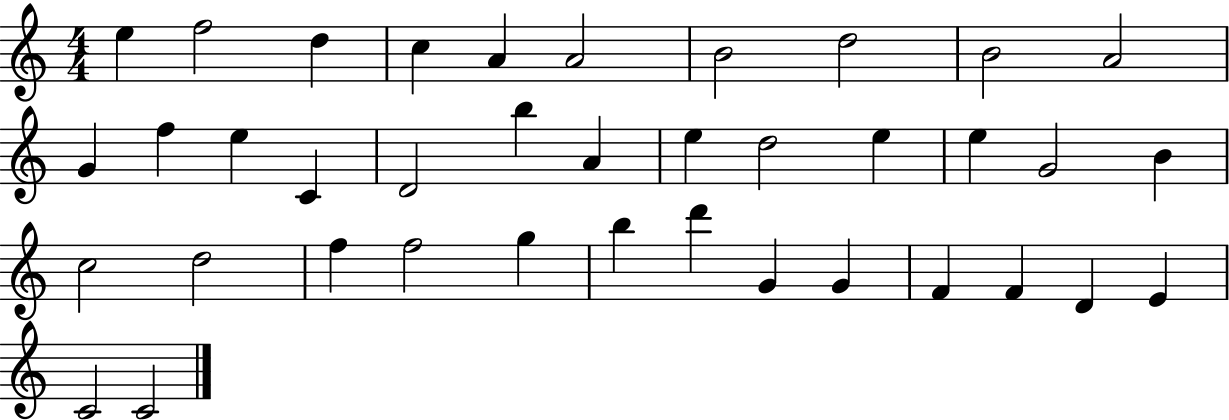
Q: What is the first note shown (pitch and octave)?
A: E5